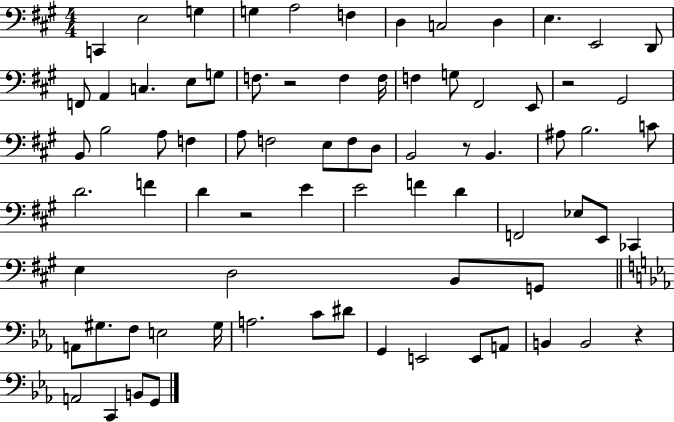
{
  \clef bass
  \numericTimeSignature
  \time 4/4
  \key a \major
  c,4 e2 g4 | g4 a2 f4 | d4 c2 d4 | e4. e,2 d,8 | \break f,8 a,4 c4. e8 g8 | f8. r2 f4 f16 | f4 g8 fis,2 e,8 | r2 gis,2 | \break b,8 b2 a8 f4 | a8 f2 e8 f8 d8 | b,2 r8 b,4. | ais8 b2. c'8 | \break d'2. f'4 | d'4 r2 e'4 | e'2 f'4 d'4 | f,2 ees8 e,8 ces,4 | \break e4 d2 b,8 g,8 | \bar "||" \break \key ees \major a,8 gis8. f8 e2 gis16 | a2. c'8 dis'8 | g,4 e,2 e,8 a,8 | b,4 b,2 r4 | \break a,2 c,4 b,8 g,8 | \bar "|."
}